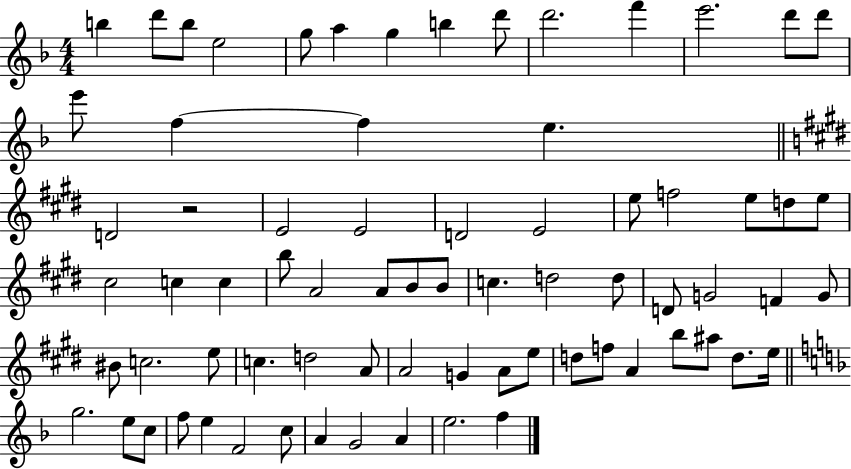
B5/q D6/e B5/e E5/h G5/e A5/q G5/q B5/q D6/e D6/h. F6/q E6/h. D6/e D6/e E6/e F5/q F5/q E5/q. D4/h R/h E4/h E4/h D4/h E4/h E5/e F5/h E5/e D5/e E5/e C#5/h C5/q C5/q B5/e A4/h A4/e B4/e B4/e C5/q. D5/h D5/e D4/e G4/h F4/q G4/e B#4/e C5/h. E5/e C5/q. D5/h A4/e A4/h G4/q A4/e E5/e D5/e F5/e A4/q B5/e A#5/e D5/e. E5/s G5/h. E5/e C5/e F5/e E5/q F4/h C5/e A4/q G4/h A4/q E5/h. F5/q